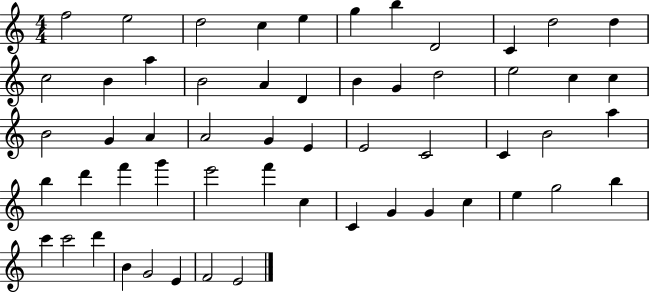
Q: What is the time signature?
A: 4/4